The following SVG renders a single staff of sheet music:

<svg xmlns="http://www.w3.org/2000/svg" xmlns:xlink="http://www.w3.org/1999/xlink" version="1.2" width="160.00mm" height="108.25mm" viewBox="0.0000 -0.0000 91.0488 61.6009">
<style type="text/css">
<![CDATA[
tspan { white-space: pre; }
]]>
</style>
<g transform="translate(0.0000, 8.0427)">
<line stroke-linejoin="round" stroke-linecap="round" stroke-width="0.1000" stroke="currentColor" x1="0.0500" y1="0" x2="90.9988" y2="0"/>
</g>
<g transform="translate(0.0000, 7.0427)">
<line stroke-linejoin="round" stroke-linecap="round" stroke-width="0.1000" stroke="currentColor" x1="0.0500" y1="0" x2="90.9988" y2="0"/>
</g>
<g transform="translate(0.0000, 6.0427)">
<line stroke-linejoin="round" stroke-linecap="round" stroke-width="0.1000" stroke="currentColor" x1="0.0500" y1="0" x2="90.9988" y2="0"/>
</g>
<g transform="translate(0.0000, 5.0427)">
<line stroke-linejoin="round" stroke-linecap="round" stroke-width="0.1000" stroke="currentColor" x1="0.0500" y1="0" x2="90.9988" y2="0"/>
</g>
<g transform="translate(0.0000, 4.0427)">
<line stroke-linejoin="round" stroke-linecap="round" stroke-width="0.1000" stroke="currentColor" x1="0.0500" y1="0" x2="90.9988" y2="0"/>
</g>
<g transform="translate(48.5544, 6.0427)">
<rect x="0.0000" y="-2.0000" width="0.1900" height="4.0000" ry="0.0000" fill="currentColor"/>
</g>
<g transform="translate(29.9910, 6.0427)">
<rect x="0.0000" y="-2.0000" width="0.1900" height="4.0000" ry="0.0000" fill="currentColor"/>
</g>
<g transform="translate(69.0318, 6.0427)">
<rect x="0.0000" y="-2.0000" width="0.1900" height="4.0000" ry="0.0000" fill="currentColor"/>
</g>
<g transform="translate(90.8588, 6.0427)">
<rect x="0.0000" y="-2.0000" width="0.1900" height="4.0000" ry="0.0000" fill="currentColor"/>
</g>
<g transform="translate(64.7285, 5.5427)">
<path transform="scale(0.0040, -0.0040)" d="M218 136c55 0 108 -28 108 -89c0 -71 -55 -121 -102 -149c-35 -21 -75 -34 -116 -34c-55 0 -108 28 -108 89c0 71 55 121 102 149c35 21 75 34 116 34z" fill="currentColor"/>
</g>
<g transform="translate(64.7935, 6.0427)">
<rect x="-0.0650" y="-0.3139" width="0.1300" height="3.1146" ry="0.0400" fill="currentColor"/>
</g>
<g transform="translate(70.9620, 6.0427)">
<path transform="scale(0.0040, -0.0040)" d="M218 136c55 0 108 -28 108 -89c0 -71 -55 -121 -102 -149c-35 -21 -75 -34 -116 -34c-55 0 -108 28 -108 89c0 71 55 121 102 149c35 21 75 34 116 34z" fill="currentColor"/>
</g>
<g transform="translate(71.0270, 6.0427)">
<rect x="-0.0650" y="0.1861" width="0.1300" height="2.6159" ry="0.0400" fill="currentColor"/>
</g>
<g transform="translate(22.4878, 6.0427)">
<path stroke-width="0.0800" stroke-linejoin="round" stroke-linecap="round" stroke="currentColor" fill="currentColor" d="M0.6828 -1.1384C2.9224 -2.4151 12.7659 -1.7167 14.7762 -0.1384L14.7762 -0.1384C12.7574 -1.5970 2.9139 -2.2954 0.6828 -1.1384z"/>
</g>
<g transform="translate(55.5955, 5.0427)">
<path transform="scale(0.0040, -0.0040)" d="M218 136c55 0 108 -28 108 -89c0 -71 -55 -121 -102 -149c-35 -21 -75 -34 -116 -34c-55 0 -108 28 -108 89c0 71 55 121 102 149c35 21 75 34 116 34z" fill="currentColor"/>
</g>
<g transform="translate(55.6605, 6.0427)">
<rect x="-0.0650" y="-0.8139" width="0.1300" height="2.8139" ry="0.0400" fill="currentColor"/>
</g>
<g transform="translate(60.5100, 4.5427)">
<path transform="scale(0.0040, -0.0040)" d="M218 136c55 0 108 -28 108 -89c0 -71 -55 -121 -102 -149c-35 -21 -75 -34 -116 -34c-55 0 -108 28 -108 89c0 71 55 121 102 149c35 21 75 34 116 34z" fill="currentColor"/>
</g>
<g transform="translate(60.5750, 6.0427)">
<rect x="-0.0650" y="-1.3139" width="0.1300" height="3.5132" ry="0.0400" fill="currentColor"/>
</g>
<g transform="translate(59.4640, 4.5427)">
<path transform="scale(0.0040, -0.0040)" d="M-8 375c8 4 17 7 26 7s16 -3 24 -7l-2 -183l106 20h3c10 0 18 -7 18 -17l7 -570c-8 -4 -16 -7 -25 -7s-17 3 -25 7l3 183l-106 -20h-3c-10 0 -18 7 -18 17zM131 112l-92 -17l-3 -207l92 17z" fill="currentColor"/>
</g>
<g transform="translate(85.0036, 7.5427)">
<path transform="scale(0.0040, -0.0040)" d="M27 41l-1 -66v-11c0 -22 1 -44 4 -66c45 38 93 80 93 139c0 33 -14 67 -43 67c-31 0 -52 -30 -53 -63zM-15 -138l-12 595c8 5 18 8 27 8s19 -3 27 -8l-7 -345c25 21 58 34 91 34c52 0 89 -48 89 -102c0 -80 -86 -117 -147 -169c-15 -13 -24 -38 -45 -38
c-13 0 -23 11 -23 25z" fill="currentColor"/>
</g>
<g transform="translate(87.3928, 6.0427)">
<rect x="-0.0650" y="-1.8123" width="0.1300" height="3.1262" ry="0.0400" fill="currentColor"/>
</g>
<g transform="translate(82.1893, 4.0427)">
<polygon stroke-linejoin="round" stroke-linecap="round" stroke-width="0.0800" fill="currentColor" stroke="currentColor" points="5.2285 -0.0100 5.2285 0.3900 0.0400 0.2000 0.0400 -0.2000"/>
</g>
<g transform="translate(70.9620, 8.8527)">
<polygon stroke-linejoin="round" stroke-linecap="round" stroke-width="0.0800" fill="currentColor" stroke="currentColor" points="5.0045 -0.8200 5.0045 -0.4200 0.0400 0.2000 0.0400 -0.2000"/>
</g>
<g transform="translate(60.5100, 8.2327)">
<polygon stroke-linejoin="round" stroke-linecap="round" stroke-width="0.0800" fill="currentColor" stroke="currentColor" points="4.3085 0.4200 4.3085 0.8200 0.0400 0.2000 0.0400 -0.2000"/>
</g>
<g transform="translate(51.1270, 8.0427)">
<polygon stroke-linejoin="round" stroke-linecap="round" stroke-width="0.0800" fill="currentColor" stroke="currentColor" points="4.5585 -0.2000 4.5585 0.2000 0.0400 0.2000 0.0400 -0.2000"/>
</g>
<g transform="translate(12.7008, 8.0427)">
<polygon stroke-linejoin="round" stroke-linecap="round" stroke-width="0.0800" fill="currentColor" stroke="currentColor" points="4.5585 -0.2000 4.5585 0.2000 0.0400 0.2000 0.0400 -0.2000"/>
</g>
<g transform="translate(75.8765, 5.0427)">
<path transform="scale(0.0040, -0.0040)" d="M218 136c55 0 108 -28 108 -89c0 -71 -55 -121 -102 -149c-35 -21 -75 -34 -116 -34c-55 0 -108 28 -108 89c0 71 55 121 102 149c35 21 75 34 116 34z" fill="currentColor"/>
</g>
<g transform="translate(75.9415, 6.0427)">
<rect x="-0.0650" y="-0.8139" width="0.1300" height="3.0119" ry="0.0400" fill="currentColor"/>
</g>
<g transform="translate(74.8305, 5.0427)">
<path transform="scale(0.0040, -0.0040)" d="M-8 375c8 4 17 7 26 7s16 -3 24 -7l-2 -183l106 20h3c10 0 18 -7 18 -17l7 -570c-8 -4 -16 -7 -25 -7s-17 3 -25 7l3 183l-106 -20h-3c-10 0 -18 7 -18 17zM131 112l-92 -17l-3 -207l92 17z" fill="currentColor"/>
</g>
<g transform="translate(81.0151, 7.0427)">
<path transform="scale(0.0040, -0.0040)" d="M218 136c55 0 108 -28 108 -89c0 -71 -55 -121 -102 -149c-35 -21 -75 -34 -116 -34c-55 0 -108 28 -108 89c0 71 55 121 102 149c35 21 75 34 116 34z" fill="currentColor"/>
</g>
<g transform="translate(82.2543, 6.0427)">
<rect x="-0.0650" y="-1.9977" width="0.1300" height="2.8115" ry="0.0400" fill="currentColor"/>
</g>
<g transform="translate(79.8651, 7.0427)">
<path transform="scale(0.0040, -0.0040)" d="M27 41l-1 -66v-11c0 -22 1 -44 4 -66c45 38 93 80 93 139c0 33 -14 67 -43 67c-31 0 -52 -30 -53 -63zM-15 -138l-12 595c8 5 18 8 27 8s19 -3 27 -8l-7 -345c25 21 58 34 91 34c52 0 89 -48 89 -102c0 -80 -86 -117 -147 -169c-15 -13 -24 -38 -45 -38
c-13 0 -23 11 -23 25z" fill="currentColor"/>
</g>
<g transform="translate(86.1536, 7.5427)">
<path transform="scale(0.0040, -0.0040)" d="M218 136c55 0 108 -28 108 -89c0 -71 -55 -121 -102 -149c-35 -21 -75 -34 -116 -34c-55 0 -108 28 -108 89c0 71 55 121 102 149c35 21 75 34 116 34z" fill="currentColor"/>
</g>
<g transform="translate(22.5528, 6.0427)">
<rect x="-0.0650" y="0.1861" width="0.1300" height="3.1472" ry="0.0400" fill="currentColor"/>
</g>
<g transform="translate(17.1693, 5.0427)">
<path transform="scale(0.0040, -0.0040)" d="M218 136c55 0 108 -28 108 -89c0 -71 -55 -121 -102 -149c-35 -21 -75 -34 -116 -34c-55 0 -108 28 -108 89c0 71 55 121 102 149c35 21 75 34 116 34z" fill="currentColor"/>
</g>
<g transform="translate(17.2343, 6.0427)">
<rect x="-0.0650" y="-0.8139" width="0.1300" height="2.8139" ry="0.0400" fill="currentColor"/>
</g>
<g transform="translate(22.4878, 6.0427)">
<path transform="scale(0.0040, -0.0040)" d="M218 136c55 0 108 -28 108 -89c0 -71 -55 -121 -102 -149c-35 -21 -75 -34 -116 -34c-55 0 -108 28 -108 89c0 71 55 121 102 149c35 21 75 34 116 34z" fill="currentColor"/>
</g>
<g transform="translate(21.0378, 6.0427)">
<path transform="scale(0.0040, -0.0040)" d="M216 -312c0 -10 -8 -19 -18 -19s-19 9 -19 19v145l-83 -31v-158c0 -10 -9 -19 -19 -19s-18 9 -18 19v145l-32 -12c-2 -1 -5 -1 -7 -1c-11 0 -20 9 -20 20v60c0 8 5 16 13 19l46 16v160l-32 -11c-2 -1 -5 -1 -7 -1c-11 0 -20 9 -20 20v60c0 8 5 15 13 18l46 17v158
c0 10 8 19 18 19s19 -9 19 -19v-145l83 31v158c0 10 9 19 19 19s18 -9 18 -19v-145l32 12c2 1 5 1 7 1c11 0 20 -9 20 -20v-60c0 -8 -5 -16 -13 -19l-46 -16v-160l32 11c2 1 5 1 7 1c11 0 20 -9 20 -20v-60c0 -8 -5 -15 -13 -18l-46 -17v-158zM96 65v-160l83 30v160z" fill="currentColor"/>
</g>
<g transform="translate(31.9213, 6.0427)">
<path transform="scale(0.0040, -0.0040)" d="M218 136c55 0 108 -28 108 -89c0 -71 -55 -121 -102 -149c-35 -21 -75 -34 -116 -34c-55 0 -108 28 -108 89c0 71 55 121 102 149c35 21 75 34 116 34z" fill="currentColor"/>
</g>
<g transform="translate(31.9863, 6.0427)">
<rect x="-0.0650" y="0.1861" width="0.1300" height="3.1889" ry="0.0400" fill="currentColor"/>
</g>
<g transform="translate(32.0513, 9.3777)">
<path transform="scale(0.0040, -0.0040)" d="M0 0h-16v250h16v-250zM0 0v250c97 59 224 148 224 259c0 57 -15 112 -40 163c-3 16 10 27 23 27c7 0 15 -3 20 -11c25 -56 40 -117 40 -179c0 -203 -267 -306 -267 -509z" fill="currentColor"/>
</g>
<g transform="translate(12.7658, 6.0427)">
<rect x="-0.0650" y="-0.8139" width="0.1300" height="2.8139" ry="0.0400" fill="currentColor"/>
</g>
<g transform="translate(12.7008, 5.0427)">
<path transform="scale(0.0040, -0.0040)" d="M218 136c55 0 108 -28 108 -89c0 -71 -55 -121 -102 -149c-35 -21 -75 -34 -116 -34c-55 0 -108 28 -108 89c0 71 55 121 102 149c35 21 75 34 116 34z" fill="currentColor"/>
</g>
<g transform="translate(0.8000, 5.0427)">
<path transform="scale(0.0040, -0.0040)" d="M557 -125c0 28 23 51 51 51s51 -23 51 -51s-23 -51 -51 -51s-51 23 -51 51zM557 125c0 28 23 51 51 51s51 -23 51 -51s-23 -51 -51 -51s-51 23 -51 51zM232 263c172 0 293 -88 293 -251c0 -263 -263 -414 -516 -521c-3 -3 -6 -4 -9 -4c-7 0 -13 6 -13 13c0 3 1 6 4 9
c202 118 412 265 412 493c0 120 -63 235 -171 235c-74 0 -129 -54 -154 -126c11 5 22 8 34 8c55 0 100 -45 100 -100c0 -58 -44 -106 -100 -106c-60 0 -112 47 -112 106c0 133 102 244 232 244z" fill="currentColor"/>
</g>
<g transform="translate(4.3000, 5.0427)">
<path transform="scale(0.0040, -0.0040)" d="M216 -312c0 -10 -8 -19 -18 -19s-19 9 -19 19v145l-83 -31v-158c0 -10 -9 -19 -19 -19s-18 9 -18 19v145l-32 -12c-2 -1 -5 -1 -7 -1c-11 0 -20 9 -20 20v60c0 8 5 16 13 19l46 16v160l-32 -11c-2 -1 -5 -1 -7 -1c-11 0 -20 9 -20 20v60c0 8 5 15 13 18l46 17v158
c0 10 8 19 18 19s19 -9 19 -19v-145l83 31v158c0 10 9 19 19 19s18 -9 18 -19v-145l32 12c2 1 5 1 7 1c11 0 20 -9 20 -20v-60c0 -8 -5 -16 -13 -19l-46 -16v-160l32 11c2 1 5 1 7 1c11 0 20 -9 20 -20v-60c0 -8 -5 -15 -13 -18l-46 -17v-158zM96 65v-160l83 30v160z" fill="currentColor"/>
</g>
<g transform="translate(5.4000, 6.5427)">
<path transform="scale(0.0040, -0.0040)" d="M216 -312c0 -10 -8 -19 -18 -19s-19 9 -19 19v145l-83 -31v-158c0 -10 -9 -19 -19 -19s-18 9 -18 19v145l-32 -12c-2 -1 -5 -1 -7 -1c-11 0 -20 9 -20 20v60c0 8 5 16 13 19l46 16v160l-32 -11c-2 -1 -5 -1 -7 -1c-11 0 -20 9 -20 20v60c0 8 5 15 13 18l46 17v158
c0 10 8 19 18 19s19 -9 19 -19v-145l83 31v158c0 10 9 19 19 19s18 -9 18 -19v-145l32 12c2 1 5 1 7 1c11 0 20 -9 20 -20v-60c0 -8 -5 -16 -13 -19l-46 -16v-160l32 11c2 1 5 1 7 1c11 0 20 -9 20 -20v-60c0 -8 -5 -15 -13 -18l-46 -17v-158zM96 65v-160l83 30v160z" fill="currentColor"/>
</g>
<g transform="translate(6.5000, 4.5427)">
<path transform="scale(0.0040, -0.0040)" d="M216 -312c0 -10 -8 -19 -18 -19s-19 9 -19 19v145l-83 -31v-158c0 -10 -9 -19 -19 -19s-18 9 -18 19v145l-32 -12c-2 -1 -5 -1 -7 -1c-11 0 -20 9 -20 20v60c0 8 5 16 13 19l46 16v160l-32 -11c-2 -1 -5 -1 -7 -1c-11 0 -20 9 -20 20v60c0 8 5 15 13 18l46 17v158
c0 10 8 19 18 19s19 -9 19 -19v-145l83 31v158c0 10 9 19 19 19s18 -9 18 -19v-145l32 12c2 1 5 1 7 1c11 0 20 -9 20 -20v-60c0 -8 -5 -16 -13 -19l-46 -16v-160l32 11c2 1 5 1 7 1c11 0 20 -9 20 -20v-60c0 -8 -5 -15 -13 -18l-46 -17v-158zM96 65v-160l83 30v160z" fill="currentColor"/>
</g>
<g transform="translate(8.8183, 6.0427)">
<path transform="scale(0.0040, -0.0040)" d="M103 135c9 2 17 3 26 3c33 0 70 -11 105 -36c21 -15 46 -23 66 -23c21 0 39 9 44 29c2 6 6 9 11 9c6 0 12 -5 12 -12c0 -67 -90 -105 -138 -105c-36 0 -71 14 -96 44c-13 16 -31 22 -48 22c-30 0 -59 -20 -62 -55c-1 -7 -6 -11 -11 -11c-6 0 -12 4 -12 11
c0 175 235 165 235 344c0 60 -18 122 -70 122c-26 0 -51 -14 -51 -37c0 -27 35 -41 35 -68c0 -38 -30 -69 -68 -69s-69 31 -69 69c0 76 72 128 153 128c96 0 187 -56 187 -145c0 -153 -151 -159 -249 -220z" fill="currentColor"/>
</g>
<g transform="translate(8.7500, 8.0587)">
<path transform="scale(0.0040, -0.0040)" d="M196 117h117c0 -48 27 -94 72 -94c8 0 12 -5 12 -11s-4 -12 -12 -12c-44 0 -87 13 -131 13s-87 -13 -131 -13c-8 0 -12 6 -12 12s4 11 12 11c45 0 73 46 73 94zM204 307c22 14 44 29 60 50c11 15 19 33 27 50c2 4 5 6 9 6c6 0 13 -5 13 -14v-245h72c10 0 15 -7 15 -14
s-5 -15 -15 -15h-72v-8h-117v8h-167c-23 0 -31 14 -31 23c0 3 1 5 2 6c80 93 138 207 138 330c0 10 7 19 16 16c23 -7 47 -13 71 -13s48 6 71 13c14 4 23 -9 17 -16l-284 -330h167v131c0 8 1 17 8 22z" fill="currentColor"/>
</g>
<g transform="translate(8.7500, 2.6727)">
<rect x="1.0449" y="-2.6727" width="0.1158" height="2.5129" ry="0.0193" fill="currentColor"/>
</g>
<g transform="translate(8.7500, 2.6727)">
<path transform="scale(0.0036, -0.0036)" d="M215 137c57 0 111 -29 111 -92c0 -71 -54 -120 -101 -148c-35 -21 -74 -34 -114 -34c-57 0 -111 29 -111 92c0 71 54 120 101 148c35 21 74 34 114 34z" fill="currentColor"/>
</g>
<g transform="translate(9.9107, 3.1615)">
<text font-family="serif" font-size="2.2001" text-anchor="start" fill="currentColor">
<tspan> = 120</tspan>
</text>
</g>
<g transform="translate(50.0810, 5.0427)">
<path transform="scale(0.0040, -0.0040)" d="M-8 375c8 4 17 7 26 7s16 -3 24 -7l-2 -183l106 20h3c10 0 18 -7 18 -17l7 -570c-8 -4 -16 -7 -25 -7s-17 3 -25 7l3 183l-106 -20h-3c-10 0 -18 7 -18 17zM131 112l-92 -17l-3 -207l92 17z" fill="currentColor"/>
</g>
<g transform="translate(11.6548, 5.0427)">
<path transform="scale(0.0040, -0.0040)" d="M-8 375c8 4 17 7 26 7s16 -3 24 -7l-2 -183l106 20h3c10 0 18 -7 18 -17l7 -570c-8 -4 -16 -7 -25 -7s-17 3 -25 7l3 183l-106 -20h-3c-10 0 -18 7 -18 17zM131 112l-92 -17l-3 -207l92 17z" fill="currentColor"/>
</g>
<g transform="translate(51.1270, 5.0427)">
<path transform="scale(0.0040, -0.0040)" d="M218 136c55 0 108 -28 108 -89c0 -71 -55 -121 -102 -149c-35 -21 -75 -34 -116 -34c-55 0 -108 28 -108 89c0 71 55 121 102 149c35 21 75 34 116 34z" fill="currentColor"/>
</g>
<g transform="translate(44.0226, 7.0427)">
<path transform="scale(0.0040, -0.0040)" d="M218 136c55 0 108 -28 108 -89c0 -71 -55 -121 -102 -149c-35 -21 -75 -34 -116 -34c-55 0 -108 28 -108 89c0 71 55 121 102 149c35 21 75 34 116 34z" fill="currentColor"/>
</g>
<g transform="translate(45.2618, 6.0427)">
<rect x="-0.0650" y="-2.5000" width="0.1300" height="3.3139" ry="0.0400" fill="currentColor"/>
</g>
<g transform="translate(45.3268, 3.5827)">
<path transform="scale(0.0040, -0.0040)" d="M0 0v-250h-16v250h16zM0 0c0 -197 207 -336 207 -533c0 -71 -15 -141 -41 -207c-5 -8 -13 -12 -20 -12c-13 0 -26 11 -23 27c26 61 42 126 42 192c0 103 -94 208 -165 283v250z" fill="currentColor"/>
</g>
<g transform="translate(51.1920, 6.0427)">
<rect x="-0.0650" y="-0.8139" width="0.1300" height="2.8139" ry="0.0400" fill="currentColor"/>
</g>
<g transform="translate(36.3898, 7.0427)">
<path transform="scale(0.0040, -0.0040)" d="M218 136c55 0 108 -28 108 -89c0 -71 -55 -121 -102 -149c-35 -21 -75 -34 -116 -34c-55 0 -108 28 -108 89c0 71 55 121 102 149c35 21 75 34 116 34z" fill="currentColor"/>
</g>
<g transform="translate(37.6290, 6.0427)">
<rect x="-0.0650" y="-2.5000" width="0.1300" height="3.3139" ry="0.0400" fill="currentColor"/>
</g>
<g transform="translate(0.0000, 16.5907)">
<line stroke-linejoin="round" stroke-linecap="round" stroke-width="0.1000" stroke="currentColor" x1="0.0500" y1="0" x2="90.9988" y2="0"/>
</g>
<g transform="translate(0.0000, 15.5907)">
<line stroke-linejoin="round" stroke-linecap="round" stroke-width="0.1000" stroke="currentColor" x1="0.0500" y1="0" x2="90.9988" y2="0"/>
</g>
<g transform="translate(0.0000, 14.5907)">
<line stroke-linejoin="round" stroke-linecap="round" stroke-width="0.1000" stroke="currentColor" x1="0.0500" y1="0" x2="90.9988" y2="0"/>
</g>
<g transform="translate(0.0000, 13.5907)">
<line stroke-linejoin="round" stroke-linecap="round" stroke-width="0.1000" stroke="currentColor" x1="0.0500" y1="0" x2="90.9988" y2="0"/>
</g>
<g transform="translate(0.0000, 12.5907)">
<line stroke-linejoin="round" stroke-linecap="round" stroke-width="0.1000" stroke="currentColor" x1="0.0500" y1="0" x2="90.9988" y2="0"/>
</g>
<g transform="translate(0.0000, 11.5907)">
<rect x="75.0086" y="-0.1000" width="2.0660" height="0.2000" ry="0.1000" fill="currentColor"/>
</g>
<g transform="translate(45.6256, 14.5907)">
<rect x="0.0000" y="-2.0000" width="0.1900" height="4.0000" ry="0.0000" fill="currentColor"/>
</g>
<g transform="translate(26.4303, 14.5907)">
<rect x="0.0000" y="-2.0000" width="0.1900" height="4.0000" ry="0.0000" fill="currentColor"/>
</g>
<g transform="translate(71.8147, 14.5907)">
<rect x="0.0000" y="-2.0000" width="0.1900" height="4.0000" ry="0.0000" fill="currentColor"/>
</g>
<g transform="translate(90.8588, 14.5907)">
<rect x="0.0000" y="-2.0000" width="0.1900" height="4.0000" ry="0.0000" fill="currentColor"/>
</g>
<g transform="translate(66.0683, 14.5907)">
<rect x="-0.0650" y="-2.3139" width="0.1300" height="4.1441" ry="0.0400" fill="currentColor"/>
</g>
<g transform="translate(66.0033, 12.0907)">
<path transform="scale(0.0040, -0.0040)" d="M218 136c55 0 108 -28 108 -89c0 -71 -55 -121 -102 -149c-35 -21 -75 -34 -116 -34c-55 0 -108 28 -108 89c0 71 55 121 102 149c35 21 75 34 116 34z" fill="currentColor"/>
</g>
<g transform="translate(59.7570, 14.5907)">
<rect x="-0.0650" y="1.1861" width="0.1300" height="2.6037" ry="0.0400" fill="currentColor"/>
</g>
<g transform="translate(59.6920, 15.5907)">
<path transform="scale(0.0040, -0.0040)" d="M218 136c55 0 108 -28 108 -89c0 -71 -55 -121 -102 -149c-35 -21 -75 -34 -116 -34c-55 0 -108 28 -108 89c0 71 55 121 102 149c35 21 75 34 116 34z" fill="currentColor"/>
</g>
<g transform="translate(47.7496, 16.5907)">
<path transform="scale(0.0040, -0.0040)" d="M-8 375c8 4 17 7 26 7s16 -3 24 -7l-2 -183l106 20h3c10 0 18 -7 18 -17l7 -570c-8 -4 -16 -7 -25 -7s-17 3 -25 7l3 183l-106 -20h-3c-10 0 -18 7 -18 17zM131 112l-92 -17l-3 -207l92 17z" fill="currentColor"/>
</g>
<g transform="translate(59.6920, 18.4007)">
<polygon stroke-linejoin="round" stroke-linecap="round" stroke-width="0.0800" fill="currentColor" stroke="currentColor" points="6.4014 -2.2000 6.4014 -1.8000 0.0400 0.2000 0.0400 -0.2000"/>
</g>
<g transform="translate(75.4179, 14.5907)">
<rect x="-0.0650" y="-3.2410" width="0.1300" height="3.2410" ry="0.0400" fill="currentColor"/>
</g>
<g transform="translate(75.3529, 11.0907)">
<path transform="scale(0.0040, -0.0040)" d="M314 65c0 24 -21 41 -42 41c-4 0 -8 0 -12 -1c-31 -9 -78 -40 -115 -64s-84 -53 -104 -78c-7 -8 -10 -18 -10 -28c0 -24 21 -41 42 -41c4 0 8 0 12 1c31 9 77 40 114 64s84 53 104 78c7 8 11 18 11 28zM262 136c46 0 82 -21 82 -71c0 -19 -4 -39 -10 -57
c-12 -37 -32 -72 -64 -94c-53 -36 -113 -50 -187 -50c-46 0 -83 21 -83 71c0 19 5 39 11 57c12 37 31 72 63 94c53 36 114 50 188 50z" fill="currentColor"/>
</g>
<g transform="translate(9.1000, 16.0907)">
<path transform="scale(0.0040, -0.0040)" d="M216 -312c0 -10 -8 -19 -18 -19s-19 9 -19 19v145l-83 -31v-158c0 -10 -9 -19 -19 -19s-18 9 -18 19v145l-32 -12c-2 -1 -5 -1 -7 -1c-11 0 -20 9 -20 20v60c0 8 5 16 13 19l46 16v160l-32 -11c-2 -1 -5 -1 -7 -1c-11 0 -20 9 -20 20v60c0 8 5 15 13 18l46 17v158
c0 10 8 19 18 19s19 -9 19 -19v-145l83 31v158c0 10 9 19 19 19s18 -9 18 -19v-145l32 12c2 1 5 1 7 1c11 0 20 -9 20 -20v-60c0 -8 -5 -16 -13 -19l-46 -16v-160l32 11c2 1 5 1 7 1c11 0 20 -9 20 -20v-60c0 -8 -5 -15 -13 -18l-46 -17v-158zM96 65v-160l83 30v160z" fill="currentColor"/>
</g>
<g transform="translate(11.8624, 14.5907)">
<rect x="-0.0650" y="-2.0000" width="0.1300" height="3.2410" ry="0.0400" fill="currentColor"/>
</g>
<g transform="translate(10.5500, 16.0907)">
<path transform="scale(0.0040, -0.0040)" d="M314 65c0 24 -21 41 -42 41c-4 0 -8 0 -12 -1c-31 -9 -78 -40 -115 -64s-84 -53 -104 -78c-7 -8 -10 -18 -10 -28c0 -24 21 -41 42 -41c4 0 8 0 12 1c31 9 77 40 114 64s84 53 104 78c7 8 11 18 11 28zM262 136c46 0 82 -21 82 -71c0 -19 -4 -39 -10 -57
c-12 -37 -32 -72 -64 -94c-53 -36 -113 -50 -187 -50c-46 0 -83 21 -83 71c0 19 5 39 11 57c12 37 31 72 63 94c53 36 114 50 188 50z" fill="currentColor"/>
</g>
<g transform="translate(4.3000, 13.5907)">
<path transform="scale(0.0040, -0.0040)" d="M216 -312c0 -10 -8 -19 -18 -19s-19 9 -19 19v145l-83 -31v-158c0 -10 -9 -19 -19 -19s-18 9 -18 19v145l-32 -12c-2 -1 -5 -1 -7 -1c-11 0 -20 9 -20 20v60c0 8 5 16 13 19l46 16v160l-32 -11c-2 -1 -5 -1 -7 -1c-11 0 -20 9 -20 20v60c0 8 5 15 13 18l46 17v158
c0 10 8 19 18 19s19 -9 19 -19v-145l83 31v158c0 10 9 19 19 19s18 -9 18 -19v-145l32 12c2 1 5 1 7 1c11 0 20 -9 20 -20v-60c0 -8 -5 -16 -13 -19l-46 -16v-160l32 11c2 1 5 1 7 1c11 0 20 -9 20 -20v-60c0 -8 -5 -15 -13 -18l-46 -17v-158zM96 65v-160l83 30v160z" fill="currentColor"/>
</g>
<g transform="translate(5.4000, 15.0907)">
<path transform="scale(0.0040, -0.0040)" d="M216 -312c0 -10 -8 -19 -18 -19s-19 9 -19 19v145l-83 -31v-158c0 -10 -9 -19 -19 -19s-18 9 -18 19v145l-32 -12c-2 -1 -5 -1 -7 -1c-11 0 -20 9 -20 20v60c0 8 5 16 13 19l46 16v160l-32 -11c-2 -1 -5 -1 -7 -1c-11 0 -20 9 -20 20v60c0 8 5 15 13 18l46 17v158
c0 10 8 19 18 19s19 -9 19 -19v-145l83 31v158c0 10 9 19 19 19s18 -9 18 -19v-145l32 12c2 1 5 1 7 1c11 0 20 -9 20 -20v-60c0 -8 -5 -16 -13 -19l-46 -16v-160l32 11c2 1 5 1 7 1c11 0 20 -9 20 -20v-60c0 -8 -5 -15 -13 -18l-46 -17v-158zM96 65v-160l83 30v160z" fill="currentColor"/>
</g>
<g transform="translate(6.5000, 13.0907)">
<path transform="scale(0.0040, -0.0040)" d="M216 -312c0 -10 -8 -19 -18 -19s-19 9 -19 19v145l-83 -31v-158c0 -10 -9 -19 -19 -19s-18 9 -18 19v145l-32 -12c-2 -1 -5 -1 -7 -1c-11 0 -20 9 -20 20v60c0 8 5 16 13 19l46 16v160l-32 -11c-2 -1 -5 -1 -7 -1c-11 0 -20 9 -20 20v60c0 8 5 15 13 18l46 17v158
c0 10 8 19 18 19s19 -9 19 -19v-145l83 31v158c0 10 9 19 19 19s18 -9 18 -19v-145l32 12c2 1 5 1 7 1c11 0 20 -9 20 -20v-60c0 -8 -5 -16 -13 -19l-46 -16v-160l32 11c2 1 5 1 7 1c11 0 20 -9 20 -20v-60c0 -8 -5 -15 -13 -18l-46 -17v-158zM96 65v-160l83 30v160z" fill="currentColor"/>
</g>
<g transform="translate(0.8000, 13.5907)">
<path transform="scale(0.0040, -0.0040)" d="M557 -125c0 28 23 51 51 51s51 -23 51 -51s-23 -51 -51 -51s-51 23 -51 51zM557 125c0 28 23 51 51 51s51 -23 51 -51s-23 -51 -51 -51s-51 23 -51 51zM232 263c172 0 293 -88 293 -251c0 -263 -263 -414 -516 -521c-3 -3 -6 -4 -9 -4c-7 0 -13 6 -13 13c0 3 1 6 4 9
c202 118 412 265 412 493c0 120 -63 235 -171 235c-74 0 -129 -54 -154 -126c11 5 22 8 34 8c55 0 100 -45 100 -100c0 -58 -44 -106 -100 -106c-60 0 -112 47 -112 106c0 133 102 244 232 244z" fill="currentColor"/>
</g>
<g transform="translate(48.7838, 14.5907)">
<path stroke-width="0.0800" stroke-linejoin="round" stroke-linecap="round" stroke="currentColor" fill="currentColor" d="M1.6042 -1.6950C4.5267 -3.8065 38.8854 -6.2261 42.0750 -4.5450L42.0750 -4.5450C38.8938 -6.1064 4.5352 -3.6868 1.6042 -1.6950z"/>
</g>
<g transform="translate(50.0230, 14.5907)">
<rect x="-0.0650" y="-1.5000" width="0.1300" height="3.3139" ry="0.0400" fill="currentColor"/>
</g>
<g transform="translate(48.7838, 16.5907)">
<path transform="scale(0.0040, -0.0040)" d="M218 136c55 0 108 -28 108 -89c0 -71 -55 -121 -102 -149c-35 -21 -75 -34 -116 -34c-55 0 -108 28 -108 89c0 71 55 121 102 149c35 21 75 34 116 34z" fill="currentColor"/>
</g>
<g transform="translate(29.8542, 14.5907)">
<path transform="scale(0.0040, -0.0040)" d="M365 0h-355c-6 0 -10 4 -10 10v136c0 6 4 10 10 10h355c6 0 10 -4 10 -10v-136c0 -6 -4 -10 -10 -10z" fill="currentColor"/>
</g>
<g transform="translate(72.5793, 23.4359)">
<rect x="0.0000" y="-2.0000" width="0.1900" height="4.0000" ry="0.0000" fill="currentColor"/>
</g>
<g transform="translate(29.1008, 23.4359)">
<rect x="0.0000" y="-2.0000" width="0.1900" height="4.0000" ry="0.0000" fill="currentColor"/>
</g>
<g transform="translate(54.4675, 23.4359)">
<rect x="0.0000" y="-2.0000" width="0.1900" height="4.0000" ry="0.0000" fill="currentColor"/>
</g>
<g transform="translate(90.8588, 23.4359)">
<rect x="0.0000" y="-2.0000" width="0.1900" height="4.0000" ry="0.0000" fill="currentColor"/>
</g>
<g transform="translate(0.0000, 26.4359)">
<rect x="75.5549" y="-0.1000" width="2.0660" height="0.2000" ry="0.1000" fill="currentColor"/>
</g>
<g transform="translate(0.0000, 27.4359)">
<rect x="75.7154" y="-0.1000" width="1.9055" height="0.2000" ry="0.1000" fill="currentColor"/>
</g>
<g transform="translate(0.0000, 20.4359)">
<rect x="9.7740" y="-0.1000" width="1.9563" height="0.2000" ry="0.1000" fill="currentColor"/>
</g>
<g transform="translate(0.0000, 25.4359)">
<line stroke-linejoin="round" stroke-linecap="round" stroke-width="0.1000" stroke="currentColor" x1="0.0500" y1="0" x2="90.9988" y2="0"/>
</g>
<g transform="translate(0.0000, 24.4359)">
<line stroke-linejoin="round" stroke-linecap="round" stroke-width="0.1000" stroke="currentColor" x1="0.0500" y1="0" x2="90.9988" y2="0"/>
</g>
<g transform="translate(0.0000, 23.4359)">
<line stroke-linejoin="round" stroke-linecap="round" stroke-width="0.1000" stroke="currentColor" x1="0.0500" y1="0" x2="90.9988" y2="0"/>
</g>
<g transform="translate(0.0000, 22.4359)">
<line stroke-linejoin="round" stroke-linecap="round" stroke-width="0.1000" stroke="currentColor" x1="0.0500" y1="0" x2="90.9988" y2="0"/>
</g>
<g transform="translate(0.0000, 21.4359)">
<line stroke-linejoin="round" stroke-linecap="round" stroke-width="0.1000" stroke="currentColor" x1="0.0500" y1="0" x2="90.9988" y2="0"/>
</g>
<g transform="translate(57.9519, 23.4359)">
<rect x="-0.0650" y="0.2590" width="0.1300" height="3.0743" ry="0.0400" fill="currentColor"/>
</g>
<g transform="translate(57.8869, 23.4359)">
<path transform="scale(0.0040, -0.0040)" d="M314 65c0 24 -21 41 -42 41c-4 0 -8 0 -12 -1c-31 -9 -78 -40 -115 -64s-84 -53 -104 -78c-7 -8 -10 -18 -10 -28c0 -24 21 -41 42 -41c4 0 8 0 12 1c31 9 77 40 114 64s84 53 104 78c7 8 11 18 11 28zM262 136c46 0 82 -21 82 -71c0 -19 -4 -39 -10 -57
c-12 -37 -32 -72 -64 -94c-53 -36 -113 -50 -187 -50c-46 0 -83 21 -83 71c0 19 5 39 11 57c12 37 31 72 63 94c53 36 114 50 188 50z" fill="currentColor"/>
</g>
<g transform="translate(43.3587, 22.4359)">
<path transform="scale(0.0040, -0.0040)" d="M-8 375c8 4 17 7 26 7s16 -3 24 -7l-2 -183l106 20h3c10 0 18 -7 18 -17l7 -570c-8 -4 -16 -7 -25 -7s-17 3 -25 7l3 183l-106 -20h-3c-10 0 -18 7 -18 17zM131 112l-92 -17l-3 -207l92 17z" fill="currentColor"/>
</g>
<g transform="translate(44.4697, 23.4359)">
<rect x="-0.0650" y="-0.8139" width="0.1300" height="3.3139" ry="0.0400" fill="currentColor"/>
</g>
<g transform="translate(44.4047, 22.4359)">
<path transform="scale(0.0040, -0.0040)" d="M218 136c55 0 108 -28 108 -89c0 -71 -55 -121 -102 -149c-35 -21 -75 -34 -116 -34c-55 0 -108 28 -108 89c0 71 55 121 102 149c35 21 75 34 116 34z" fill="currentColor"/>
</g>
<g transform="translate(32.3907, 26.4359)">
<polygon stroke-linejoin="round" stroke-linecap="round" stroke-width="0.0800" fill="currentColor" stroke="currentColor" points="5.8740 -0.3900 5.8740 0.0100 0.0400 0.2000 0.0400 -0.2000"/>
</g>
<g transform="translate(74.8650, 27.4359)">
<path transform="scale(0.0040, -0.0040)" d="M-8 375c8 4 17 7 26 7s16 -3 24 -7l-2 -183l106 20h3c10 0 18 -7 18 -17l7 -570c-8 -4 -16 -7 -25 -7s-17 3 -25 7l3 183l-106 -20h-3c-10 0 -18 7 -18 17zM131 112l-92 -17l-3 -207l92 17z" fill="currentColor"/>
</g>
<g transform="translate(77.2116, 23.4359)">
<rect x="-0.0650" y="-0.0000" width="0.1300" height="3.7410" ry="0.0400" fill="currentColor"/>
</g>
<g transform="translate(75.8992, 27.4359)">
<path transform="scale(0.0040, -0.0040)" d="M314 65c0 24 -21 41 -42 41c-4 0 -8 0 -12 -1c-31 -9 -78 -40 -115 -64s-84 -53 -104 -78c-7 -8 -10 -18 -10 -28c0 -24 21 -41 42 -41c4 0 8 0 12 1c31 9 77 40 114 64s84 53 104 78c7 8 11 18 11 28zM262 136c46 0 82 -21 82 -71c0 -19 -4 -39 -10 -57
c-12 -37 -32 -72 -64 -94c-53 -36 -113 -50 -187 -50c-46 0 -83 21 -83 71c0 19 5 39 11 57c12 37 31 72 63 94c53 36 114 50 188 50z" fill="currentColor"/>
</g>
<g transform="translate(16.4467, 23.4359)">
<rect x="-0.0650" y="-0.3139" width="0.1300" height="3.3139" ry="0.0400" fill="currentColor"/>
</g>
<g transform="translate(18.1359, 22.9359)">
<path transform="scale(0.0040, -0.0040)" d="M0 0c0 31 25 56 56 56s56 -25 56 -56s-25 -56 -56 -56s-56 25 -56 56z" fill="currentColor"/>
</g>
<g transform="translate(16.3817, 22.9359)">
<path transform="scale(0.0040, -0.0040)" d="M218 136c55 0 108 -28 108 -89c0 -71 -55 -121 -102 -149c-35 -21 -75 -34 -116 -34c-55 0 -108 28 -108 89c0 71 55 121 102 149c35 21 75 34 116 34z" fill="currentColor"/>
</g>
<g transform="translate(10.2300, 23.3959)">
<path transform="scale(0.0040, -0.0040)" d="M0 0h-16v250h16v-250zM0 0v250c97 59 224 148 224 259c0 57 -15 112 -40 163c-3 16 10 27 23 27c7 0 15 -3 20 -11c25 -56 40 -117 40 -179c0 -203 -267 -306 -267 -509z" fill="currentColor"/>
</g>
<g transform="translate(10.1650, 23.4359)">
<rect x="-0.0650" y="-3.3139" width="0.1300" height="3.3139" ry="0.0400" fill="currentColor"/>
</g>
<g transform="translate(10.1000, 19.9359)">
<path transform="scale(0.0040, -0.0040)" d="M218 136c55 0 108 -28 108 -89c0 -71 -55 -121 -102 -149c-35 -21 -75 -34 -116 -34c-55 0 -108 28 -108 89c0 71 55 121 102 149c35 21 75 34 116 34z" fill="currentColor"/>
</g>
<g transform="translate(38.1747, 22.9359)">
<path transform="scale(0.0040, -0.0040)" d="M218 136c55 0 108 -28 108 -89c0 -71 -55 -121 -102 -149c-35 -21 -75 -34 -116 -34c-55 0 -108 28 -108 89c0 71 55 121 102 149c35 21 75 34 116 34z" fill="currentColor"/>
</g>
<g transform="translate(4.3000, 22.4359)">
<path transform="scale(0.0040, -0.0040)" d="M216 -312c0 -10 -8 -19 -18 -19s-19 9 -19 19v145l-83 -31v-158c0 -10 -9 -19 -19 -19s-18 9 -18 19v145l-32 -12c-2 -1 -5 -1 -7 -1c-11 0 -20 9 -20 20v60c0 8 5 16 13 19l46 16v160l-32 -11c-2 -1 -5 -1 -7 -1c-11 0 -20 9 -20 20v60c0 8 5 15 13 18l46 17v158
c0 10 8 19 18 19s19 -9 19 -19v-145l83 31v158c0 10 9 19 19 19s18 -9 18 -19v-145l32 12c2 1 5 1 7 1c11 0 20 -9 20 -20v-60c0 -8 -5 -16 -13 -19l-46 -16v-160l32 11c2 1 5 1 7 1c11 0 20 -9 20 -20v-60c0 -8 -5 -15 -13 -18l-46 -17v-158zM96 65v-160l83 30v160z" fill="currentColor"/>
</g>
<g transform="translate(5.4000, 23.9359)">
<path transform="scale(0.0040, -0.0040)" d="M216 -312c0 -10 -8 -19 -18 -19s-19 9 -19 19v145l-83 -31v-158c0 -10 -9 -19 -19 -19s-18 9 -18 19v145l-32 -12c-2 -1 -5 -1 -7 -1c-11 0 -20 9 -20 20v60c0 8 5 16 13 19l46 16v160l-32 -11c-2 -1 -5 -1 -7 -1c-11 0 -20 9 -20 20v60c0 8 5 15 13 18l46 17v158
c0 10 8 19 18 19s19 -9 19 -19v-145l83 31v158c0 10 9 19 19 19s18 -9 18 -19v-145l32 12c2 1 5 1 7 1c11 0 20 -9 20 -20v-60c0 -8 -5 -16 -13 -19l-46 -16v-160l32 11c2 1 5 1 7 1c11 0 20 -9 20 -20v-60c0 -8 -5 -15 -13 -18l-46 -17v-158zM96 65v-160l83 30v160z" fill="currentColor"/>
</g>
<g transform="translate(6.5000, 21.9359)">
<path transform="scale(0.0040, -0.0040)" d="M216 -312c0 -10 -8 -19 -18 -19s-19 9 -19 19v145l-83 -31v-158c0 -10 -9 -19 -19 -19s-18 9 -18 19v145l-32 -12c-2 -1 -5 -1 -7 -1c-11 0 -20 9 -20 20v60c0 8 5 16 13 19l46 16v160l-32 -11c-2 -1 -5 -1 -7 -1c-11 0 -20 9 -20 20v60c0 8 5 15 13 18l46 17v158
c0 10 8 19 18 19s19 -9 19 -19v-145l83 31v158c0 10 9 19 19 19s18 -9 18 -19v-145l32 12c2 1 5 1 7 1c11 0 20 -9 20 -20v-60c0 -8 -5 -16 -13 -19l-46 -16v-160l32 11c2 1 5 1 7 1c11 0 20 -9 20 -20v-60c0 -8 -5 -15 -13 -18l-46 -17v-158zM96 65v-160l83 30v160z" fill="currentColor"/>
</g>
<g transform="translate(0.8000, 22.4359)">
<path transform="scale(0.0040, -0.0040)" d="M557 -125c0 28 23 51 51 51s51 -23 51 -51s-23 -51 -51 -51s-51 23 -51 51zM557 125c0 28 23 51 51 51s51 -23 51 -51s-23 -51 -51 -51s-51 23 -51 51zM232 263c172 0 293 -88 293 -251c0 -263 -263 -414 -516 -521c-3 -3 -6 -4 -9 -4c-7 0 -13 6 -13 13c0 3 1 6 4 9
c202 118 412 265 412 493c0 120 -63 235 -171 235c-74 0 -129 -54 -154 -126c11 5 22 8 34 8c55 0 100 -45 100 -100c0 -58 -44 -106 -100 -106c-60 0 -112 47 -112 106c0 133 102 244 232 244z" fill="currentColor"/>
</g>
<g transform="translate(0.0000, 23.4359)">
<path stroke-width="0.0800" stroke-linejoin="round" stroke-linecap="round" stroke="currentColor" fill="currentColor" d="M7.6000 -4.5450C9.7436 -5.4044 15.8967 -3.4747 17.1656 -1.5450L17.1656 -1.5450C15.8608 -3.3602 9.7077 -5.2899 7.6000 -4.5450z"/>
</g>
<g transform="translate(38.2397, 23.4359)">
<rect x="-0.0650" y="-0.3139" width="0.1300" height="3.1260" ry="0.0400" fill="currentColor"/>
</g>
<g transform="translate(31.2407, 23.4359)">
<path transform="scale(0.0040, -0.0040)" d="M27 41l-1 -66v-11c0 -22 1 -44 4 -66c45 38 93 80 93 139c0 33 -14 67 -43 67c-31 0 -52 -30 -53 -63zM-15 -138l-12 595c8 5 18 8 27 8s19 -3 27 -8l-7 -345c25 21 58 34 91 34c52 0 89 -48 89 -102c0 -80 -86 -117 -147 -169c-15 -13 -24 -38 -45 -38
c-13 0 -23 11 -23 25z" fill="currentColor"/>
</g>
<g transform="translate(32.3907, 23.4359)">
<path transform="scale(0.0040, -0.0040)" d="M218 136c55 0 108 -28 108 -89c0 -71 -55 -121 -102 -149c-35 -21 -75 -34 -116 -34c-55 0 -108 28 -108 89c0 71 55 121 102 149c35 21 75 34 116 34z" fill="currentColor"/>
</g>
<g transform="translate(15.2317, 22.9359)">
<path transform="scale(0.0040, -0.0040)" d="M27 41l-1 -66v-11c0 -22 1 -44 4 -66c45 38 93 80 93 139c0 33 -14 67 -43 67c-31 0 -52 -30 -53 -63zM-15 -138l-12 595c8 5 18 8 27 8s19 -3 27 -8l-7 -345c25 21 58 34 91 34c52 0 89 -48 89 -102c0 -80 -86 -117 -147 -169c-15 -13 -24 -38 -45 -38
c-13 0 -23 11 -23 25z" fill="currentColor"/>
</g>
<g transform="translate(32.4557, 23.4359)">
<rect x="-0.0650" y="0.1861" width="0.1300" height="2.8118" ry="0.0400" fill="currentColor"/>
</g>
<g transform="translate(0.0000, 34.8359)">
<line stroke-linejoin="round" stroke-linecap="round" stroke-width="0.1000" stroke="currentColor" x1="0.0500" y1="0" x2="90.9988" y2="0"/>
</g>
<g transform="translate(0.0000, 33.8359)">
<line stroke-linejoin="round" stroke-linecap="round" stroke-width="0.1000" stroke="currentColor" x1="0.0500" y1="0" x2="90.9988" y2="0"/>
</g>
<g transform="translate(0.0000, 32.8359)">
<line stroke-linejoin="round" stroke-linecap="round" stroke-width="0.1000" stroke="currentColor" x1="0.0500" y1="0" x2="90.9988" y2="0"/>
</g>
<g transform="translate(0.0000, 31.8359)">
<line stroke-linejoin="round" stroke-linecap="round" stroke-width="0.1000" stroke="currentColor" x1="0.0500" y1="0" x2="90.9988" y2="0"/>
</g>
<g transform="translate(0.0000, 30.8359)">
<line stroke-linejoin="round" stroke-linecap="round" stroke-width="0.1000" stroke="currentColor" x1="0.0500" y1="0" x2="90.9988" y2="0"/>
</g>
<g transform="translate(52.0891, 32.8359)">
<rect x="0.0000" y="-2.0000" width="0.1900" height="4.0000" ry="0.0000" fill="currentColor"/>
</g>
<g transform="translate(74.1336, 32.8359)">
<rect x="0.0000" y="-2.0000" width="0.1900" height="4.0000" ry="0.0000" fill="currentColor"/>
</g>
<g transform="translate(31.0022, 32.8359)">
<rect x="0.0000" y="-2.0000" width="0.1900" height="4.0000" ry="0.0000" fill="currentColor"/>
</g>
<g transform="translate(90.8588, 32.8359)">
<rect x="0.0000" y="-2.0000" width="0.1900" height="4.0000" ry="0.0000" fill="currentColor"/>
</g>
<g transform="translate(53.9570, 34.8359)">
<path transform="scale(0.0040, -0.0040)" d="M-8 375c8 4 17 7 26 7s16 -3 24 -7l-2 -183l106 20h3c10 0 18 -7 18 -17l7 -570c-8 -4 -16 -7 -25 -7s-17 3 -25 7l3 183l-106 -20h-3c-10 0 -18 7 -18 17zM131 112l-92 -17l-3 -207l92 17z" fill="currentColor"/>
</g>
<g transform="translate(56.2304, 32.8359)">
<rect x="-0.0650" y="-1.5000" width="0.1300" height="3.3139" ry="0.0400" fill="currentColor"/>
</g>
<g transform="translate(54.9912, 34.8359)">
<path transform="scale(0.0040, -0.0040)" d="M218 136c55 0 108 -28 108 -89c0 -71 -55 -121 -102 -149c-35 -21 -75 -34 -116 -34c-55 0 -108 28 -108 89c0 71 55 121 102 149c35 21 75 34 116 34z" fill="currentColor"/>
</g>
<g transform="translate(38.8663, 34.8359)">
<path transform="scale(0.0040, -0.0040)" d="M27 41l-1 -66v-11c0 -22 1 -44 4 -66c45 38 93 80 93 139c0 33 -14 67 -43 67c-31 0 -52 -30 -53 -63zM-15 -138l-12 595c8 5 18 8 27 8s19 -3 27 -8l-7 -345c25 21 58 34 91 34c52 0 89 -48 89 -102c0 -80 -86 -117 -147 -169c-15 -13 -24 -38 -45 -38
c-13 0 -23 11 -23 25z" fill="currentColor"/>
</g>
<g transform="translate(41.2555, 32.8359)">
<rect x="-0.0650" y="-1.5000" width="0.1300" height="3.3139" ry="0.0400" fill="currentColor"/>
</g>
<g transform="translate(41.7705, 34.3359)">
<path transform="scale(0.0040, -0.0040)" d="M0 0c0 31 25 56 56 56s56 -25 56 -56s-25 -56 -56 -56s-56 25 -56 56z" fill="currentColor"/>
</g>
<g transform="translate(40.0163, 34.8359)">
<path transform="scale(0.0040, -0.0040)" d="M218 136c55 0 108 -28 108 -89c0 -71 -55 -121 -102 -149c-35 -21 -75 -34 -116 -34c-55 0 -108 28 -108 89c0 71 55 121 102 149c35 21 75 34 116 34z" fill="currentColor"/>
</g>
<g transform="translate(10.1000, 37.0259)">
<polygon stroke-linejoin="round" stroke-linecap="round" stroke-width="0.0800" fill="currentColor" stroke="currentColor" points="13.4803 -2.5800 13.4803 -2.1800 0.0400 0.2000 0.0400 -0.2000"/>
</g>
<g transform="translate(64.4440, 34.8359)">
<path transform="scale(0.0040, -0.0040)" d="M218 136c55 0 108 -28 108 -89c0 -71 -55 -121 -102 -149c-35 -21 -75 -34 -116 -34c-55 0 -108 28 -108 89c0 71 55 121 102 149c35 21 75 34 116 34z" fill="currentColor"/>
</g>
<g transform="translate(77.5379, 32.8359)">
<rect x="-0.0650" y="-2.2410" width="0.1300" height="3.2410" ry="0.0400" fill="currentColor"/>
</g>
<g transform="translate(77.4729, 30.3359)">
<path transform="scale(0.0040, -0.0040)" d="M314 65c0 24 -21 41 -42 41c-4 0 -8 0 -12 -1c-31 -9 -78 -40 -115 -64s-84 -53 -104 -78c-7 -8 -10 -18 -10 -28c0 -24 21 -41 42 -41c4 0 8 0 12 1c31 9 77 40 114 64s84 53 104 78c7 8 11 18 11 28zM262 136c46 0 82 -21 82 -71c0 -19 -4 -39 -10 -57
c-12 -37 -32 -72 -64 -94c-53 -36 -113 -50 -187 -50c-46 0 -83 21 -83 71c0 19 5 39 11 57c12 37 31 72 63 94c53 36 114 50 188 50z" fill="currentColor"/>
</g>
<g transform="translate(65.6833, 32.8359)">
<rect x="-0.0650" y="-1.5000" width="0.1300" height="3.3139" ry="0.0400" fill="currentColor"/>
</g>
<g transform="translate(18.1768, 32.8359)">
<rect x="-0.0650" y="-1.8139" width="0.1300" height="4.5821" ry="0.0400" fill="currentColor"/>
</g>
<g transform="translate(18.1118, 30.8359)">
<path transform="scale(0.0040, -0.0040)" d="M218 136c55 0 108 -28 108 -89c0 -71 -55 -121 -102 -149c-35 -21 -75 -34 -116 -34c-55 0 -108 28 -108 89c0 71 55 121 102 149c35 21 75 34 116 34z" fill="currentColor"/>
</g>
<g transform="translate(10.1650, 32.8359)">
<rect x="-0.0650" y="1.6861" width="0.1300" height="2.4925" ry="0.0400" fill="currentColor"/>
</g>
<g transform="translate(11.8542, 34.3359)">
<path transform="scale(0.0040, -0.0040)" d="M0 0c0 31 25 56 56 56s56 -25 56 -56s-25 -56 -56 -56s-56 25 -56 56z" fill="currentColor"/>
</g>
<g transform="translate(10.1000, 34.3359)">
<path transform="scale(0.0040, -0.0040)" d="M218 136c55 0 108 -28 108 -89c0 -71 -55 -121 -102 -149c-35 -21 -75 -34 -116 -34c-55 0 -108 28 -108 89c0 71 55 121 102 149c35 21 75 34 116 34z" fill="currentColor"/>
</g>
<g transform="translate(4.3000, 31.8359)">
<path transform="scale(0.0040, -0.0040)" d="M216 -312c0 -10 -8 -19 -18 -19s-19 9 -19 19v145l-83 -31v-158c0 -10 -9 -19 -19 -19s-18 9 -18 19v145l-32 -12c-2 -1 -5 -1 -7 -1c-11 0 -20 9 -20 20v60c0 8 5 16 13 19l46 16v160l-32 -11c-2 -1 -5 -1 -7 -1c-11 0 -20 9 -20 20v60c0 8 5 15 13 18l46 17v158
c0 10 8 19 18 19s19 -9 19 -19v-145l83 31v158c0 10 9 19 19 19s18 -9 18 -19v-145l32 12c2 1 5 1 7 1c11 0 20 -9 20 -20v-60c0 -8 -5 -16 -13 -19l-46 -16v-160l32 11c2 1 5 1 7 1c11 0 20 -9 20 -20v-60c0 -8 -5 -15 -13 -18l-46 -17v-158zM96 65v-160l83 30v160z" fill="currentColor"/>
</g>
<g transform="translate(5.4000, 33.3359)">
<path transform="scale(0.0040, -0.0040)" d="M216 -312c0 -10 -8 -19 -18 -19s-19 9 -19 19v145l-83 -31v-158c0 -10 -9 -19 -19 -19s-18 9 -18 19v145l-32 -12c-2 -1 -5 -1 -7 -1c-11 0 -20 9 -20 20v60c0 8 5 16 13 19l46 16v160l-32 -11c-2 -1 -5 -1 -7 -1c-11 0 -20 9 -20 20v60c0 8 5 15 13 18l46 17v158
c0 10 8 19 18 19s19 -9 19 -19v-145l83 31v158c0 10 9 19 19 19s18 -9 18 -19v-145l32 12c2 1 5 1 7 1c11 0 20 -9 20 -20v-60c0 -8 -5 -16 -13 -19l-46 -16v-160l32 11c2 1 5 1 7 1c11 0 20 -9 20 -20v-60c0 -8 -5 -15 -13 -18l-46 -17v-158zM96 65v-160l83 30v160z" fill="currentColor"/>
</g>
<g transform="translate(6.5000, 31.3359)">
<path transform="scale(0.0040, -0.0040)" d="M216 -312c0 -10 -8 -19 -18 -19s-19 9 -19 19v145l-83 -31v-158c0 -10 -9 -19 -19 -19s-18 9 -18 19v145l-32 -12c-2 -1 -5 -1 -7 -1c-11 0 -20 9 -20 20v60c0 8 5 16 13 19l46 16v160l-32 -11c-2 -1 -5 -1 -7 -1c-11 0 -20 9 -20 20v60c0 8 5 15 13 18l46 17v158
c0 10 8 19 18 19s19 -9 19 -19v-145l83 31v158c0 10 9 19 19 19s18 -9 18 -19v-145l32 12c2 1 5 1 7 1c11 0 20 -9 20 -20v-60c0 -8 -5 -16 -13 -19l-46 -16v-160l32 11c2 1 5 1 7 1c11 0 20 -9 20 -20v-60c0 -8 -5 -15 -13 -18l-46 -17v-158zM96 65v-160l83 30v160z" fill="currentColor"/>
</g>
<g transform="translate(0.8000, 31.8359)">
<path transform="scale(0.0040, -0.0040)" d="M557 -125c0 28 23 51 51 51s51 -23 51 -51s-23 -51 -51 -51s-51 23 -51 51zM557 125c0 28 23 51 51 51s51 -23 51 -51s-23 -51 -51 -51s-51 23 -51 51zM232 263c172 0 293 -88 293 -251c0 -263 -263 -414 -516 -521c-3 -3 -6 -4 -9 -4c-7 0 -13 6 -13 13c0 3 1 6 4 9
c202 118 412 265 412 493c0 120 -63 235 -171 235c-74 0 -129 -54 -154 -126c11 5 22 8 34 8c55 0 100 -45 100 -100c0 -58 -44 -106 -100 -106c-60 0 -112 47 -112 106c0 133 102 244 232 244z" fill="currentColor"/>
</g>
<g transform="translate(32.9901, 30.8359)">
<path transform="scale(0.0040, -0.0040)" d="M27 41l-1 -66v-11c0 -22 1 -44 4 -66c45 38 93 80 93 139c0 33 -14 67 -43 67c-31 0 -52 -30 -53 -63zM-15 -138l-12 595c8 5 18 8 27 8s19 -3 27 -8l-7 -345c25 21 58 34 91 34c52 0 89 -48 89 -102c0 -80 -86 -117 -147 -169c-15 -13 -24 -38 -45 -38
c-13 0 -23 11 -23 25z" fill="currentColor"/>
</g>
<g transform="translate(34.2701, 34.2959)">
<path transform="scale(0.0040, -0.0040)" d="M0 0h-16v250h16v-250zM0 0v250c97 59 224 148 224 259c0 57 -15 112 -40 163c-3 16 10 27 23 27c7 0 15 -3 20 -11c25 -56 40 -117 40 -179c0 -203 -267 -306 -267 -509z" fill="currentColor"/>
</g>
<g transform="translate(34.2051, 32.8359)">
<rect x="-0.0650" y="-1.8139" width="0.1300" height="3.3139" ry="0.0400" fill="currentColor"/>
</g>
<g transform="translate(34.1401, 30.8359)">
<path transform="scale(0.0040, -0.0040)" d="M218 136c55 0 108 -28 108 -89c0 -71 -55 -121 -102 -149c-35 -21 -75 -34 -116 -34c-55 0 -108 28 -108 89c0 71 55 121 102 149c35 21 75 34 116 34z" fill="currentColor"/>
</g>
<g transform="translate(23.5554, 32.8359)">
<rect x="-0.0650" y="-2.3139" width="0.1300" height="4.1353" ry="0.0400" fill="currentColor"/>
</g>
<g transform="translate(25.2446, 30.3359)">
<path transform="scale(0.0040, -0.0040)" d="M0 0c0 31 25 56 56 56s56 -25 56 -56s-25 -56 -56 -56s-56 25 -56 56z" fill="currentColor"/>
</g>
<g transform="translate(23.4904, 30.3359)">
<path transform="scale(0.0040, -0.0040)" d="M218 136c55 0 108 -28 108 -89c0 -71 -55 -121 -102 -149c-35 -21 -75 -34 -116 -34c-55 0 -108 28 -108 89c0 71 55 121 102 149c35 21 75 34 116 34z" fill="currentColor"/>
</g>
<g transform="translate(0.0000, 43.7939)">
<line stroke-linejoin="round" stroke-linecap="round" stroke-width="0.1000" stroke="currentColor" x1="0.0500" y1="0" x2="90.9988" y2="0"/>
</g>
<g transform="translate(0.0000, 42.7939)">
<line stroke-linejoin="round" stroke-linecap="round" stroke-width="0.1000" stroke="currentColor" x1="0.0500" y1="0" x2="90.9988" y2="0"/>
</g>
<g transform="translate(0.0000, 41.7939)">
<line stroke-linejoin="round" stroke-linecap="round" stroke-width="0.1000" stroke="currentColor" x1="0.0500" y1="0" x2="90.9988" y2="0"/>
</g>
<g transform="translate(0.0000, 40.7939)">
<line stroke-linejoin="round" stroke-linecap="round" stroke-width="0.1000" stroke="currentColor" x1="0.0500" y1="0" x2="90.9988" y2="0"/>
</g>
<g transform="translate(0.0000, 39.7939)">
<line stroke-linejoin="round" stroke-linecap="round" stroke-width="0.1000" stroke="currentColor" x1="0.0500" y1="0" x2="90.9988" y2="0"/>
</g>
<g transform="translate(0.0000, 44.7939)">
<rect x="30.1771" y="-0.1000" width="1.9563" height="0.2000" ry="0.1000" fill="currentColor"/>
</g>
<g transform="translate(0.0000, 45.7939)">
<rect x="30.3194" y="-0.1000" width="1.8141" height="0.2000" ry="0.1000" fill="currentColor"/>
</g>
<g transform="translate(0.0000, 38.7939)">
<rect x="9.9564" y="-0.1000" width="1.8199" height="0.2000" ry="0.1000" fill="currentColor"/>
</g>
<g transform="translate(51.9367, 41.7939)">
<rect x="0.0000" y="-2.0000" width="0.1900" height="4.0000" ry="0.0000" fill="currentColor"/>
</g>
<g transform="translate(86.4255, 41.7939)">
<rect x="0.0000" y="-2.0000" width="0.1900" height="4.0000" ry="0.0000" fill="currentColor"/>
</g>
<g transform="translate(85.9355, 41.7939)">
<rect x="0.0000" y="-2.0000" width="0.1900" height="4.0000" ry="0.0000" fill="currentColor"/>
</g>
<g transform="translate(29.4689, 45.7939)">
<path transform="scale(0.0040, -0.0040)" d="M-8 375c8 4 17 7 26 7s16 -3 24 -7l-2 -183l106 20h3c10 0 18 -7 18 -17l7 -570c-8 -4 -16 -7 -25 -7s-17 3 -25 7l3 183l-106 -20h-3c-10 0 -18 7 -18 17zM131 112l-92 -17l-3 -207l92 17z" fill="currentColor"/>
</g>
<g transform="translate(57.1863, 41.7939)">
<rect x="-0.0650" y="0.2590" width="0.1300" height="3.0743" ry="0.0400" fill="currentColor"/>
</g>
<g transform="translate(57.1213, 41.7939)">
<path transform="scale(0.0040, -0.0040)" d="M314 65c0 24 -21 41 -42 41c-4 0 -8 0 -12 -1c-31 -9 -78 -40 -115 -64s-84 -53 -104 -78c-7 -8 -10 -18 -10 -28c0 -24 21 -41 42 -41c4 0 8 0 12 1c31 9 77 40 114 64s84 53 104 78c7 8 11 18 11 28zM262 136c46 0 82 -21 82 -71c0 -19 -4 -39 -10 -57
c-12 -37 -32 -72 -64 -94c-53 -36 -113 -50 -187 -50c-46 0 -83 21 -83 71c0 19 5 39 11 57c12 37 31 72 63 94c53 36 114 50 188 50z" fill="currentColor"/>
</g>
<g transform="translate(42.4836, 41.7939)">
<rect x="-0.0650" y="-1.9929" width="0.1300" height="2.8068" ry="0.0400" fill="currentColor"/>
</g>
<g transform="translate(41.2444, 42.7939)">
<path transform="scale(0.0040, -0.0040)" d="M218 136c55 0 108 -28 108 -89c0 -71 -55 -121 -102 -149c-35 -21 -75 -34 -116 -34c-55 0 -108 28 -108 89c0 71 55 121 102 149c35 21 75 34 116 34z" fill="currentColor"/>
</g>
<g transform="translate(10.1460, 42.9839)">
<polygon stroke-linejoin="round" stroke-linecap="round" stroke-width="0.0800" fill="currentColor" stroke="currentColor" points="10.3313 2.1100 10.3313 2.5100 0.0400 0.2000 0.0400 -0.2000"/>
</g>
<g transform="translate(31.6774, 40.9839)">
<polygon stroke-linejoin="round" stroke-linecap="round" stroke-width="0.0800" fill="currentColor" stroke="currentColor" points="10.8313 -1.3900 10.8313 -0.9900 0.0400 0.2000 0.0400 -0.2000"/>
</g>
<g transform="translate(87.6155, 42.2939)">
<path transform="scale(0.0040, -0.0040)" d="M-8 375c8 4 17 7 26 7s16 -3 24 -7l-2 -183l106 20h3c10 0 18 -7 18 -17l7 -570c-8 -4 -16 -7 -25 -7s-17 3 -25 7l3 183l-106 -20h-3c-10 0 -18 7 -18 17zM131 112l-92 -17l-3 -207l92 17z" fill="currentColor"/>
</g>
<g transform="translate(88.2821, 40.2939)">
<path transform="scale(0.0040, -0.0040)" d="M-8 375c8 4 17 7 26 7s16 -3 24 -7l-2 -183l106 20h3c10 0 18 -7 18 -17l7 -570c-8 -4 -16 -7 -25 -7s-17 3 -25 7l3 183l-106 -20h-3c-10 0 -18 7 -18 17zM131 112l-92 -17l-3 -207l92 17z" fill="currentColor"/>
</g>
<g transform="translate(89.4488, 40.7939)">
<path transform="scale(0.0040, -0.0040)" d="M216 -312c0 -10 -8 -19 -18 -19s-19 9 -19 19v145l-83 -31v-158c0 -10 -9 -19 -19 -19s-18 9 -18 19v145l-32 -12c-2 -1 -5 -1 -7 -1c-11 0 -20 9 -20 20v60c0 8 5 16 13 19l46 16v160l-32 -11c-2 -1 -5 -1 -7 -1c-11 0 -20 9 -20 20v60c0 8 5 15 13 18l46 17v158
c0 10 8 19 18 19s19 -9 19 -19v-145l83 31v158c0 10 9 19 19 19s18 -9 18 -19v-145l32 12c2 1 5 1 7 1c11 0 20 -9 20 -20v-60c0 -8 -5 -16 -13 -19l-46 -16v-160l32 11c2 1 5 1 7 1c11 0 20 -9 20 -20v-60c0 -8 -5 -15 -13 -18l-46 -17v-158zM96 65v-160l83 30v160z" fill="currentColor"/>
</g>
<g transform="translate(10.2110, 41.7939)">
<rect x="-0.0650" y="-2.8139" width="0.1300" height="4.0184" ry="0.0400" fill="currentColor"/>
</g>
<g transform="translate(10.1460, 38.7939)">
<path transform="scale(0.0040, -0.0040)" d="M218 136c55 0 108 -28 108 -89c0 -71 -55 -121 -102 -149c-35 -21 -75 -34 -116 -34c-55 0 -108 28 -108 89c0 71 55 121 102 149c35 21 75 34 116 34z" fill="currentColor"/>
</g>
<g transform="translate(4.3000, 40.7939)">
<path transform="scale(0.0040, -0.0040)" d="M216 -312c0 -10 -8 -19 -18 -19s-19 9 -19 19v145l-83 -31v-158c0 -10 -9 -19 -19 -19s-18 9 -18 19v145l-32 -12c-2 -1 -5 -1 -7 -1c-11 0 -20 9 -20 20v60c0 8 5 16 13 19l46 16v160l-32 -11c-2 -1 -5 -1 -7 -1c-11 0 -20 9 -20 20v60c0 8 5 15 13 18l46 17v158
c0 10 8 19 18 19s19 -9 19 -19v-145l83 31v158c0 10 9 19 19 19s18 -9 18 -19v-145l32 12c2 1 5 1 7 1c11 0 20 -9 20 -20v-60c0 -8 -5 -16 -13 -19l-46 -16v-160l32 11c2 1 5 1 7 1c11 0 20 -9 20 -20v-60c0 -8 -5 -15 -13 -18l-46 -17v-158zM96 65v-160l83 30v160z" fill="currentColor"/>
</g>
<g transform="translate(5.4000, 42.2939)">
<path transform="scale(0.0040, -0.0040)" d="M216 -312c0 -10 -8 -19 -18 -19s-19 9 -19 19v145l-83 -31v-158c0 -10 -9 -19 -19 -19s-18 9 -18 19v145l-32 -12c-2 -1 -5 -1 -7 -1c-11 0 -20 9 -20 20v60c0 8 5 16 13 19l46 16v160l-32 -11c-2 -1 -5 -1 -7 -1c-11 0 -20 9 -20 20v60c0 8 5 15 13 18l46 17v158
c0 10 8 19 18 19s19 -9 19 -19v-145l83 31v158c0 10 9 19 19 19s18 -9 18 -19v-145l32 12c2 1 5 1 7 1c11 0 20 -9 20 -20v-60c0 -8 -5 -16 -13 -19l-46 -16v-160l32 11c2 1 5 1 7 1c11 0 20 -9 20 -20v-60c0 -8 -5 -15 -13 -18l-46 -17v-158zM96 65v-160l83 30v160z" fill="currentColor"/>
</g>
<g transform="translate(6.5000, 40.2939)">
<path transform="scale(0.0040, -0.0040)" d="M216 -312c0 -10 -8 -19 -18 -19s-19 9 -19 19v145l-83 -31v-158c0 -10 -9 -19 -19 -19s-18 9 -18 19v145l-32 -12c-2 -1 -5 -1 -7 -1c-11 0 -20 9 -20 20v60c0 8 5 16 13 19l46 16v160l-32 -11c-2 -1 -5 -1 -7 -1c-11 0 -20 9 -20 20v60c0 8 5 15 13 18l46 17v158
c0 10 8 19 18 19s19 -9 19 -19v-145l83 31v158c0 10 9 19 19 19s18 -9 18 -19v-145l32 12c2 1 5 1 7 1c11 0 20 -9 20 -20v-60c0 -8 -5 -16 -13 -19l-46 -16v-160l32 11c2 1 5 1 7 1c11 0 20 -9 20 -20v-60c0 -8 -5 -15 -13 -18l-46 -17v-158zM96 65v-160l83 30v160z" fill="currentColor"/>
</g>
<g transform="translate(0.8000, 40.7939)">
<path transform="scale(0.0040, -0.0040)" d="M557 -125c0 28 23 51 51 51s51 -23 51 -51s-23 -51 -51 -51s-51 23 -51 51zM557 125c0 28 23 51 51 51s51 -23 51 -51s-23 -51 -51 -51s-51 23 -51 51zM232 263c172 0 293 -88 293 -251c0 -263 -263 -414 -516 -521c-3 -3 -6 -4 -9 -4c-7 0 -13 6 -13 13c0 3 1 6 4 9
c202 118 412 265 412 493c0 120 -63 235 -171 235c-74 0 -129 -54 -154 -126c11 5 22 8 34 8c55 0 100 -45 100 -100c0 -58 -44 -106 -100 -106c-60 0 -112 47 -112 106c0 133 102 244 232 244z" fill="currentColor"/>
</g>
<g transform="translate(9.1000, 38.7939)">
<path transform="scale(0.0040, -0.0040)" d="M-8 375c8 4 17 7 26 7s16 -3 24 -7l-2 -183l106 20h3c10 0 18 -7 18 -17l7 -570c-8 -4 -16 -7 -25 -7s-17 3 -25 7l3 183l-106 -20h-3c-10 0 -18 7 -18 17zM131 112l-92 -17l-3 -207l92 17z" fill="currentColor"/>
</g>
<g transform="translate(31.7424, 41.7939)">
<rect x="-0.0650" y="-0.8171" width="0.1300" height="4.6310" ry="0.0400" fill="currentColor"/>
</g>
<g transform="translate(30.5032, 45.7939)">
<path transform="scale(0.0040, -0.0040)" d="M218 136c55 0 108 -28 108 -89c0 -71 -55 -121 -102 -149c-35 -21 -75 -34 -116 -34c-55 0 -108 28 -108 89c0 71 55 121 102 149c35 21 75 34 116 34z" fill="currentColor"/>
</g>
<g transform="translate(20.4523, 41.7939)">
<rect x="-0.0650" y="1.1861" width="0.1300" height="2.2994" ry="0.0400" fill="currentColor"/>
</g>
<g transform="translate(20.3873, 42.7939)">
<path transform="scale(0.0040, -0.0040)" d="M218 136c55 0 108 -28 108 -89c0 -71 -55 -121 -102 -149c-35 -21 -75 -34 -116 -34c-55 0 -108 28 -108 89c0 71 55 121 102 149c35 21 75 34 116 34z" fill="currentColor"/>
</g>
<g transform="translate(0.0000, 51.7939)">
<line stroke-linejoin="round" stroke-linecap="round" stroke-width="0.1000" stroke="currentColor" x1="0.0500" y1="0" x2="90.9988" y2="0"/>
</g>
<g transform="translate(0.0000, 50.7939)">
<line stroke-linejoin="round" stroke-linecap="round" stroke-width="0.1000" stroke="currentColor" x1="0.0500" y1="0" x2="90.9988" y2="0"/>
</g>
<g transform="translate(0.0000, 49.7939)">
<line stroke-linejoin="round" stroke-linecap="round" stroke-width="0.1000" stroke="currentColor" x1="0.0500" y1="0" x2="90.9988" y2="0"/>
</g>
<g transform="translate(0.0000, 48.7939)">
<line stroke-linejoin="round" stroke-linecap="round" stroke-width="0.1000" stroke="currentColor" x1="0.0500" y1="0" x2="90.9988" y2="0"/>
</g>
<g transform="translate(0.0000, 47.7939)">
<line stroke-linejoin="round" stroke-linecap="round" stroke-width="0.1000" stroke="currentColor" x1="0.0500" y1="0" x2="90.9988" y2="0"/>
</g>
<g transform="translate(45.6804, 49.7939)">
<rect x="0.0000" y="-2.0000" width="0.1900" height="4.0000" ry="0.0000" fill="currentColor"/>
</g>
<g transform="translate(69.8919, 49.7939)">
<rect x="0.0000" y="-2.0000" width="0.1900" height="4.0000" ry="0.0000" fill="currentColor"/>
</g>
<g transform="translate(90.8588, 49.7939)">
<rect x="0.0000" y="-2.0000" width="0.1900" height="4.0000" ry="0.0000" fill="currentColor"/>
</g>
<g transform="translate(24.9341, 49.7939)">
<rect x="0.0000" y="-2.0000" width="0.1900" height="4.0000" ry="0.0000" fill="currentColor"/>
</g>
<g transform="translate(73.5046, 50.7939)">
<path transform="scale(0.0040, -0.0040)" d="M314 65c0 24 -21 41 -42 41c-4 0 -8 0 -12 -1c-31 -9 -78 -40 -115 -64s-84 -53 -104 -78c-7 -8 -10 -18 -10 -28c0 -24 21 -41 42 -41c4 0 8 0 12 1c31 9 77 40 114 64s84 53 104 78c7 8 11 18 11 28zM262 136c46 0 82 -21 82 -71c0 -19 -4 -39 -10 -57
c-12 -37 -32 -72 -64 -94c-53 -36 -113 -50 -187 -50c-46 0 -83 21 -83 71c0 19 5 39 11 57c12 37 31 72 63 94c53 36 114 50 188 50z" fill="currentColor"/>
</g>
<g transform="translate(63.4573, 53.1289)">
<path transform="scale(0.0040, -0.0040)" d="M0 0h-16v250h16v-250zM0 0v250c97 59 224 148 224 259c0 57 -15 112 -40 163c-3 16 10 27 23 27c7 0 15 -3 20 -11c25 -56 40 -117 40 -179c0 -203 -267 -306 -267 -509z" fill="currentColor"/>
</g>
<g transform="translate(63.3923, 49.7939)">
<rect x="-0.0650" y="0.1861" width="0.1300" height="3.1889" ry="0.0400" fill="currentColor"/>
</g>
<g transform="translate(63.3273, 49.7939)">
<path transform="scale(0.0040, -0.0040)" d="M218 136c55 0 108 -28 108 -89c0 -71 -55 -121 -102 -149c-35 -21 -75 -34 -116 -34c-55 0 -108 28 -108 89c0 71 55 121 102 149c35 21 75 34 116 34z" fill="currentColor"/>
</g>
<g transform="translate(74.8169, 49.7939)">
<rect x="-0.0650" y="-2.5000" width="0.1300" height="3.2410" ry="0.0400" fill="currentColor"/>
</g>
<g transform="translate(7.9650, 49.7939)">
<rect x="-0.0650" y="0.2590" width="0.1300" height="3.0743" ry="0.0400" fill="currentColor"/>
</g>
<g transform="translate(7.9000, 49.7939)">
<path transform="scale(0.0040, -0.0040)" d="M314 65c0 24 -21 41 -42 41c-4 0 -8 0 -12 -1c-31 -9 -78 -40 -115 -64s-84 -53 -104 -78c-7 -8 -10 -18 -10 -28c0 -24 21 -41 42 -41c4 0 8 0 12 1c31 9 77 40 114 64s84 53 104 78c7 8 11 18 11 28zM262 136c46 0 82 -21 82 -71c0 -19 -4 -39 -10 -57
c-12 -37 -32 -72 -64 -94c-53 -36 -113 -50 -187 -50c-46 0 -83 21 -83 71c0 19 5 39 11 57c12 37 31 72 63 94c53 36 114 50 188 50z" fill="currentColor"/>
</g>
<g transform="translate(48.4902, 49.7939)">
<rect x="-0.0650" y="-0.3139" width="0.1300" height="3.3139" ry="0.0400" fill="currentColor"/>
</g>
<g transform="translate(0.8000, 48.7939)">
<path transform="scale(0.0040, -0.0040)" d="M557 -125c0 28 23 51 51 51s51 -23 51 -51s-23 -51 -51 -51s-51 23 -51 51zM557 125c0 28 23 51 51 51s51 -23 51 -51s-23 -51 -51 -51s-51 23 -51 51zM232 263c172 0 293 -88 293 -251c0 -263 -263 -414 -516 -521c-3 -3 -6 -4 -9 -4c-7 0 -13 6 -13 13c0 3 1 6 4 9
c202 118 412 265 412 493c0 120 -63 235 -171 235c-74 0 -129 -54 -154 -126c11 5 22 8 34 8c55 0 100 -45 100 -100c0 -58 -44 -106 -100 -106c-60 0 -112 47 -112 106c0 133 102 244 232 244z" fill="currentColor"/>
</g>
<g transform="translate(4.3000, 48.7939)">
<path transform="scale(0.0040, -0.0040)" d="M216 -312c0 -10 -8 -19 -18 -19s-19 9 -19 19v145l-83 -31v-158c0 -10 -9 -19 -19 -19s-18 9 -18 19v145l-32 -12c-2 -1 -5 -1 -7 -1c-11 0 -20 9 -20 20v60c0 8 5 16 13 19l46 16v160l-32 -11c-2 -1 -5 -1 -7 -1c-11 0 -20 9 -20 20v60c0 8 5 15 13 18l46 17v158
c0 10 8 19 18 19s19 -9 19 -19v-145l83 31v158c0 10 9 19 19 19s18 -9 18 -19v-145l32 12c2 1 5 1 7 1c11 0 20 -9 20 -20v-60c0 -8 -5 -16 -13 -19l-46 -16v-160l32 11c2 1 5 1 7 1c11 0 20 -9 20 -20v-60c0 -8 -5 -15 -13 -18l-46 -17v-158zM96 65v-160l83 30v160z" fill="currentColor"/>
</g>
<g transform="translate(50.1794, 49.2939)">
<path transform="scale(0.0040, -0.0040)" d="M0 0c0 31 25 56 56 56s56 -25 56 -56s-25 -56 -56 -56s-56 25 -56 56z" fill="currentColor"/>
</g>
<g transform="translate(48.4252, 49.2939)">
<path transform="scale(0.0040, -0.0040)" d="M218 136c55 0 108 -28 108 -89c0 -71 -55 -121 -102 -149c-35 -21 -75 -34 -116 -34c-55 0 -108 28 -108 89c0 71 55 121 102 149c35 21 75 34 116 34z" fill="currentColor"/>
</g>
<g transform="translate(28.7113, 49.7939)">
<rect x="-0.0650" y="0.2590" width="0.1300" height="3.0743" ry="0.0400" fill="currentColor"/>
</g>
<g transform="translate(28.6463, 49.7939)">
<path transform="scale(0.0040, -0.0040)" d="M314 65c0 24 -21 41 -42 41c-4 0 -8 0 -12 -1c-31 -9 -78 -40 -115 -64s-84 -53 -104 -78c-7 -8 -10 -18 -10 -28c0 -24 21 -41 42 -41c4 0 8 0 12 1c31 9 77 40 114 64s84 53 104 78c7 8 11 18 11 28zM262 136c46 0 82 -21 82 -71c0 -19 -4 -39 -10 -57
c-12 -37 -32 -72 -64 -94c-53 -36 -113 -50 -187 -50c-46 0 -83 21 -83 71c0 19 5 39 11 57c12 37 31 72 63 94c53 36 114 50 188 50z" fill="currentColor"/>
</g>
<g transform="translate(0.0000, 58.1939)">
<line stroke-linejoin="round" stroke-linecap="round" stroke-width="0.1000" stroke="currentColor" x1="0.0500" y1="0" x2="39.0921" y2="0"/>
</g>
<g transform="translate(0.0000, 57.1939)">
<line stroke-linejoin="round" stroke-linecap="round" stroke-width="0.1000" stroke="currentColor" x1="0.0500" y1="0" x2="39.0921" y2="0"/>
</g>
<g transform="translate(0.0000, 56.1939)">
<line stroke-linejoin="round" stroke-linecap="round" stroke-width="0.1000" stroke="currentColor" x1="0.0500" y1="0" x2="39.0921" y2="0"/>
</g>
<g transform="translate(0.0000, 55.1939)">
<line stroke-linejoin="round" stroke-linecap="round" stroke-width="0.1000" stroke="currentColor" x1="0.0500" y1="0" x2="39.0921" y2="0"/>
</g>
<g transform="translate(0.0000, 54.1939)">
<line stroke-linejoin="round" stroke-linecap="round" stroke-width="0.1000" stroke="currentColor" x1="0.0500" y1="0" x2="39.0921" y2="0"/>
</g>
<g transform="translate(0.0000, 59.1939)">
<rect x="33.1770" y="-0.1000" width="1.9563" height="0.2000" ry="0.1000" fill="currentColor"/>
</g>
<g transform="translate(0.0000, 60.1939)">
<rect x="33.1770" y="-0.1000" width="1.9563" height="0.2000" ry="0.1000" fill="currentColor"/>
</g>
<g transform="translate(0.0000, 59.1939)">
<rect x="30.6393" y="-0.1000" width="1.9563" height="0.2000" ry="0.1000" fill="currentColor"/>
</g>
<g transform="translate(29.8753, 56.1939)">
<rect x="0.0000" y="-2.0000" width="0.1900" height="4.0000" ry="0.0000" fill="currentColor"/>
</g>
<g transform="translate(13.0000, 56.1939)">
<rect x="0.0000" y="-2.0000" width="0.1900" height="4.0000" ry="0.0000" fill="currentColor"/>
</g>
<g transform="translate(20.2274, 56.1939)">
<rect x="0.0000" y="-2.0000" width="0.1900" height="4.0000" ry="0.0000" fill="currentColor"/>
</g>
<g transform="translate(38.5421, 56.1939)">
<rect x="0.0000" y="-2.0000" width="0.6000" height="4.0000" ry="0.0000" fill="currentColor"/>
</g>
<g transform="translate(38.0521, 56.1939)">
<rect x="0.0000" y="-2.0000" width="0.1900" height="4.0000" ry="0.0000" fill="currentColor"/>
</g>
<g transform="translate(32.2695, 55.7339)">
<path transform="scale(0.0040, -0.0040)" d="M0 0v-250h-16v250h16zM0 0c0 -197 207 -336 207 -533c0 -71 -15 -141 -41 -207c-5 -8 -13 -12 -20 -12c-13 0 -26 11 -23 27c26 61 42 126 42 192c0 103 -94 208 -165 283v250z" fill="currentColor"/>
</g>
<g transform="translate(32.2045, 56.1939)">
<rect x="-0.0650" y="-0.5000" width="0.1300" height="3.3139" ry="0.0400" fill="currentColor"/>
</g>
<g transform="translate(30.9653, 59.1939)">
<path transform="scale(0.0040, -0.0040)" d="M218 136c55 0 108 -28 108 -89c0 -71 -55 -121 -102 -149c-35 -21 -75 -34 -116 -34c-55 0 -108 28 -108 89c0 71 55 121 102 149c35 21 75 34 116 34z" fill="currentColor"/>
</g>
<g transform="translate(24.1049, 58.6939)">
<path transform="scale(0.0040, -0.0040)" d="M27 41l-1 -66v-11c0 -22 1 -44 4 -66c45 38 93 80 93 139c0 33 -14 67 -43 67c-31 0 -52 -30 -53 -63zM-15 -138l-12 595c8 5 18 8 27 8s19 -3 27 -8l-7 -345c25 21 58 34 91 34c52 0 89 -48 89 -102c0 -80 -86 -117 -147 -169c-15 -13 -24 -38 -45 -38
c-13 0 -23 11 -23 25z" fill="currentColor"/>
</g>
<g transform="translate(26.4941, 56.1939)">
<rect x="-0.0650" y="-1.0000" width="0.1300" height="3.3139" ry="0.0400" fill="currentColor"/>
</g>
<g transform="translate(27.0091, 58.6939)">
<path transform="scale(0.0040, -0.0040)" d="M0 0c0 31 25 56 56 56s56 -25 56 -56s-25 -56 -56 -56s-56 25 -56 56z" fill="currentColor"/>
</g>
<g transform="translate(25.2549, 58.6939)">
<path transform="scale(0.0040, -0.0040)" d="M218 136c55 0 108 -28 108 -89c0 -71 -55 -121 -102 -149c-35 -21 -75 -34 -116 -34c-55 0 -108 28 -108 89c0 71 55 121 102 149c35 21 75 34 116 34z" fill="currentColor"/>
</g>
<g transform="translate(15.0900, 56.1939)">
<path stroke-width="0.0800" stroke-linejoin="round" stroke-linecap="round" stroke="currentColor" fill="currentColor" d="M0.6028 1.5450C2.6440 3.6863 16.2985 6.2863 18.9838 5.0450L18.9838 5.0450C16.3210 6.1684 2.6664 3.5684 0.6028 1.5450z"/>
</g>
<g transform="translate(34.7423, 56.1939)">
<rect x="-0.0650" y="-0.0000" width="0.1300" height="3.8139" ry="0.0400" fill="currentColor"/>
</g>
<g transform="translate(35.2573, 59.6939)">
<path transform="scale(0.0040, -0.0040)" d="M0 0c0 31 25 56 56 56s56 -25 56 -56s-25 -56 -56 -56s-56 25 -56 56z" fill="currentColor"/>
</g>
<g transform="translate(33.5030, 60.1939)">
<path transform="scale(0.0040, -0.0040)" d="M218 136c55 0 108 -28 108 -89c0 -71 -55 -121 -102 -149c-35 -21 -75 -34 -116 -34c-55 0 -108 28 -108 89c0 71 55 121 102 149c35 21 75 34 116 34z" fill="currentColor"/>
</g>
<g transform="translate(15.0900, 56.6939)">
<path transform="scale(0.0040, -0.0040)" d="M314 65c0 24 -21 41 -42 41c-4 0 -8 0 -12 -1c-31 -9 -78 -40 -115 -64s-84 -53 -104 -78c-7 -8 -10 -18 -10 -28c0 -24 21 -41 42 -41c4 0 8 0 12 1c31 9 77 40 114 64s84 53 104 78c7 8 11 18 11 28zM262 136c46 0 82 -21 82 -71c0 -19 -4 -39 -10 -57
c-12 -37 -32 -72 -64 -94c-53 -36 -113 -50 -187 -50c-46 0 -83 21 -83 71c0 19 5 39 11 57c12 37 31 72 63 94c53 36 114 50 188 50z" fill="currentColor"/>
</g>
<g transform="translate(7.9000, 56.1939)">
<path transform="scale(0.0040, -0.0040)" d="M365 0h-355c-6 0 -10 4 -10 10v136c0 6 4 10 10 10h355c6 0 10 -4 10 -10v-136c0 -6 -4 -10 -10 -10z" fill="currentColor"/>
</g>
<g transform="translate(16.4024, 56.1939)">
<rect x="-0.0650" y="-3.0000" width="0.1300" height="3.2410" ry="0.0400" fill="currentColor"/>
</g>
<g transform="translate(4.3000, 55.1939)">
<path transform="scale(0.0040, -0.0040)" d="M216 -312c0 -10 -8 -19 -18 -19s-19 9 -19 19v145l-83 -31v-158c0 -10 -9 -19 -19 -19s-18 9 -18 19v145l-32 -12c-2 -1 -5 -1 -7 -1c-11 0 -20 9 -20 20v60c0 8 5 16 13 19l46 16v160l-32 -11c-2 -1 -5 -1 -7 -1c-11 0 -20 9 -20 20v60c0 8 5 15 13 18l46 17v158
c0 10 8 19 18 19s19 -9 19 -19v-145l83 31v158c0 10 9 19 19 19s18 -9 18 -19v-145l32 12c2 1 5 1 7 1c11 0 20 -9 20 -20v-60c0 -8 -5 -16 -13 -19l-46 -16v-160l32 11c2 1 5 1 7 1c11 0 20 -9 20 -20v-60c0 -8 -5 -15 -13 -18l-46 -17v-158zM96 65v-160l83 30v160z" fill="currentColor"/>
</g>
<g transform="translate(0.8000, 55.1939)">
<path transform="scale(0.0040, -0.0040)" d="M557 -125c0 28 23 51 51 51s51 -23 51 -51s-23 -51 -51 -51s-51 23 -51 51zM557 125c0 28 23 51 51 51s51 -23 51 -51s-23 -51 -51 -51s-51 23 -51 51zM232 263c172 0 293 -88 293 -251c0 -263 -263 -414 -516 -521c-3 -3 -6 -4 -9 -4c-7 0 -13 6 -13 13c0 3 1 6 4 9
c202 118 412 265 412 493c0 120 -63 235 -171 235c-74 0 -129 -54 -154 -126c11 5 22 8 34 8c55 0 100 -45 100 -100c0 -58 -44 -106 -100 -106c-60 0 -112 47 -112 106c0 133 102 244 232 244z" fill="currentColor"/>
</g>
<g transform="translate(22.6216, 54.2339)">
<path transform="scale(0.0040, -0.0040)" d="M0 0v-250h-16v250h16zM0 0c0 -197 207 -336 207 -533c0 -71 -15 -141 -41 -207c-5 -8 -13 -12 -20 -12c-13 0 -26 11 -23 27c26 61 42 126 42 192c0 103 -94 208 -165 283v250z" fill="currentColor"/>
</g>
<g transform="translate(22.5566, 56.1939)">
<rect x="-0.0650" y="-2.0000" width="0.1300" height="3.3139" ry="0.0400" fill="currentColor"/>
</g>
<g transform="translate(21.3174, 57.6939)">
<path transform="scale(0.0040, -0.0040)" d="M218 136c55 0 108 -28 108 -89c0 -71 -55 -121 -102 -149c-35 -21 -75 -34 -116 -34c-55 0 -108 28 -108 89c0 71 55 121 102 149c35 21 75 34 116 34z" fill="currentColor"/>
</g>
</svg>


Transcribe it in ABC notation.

X:1
T:
M:2/4
L:1/8
Q:1/4=120
K:A clef=bass
=F, =F, (^D,2 | D, B,,2) B,, | =F, =F, =G, E, | D, =F, _B,, _A,, |
^A,,4 | z4 | (=G,,2 B,, B, | D4 |
D _E,3) | _D, E, =F,2 | D,4 | =C,,4 |
A,,3/2 A, B,3/2 | _A, _G,,3 | =G,,2 =G,,2 | B,4 |
=C B,, =C,, B,, | D,4 ||
K:G clef=bass
D,4 | D,4 | E,3 D, | B,,4 |
z4 | (C,4 | A,, _F,,3 | E,, C,,3) |]